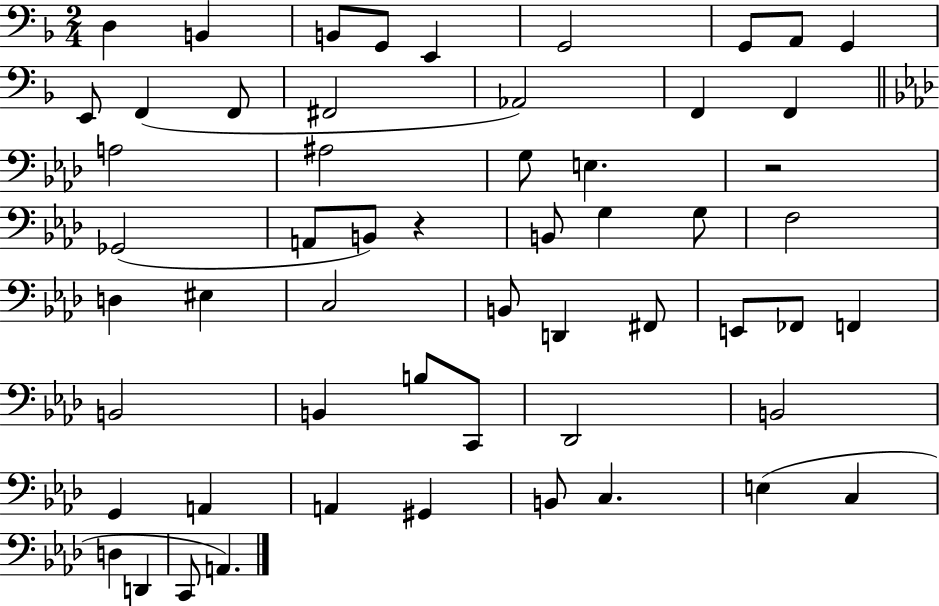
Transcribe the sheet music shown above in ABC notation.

X:1
T:
M:2/4
L:1/8
K:F clef=bass
D,2 =B,,2 | =B,, G,, E,,2 | G,,4 | G,, A,, G,,2 |
E,, (F,,2 F,, | ^F,,4 | _A,,4) | F,,2 F,,2 ||
K:Ab clef=bass
=A,4 | ^A,4 | G, =E,3 | z4 |
(_G,,4 | =A,, =B,,) z2 | =B,, G,2 G, | F,4 |
=D,2 ^E,2 | C,4 | =B,, =D,,2 ^F,, | =E,, _F,, =F,,2 |
=B,,4 | =B,,2 =B, C,, | D,,4 | =B,,4 |
G,,2 =A,,2 | =A,,2 ^G,,2 | =B,, C,3 | (=E,2 C,2 |
=D,2 =D,,2 | C,, =A,,3) |]